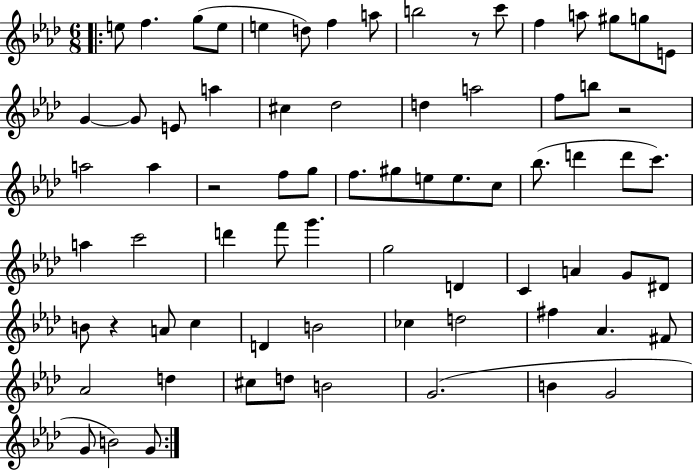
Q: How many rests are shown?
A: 4